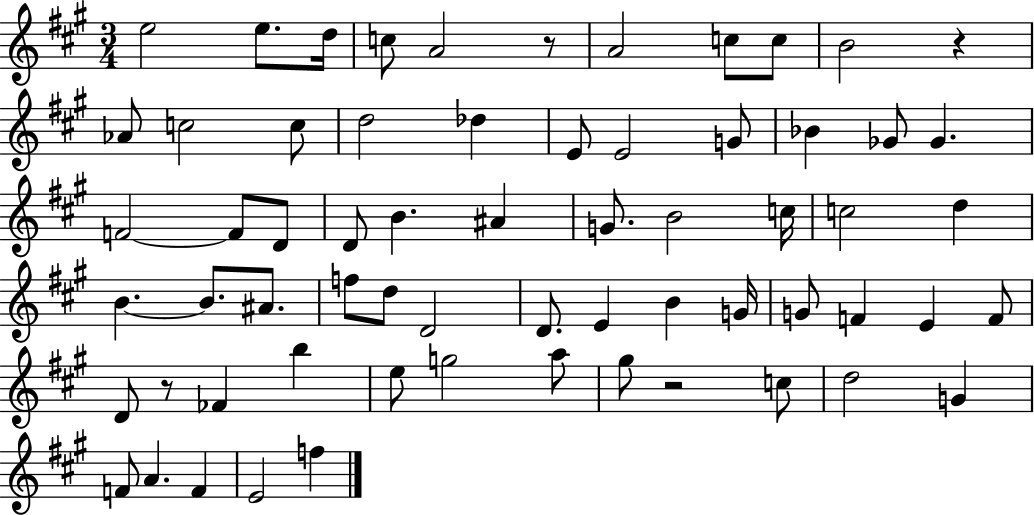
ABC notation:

X:1
T:
M:3/4
L:1/8
K:A
e4 e3/2 d/2 | =c A4 z | A4 =c =c | B4 z2 |
_A =c4 =c | d4 _d2 | E E4 =G | _B2 _G _G3 |
=F4- =F D | D B3 ^A2 | =G3/2 B4 =c/2 | =c4 d2 |
B3- B3/2 ^A3/2 | =f d D4 | D3/2 E2 B2 =G/2 | =G =F2 E2 =F |
D z _F2 b2 | e =g4 a | g z4 =c | d4 =G2 |
=F A3 =F2 | E4 =f2 |]